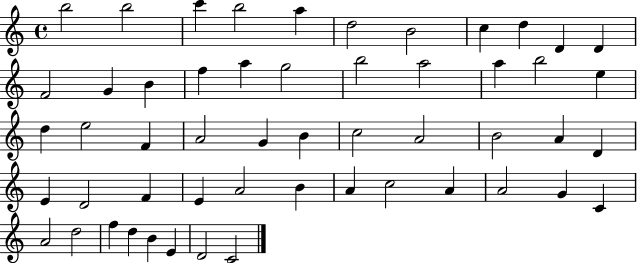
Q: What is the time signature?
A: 4/4